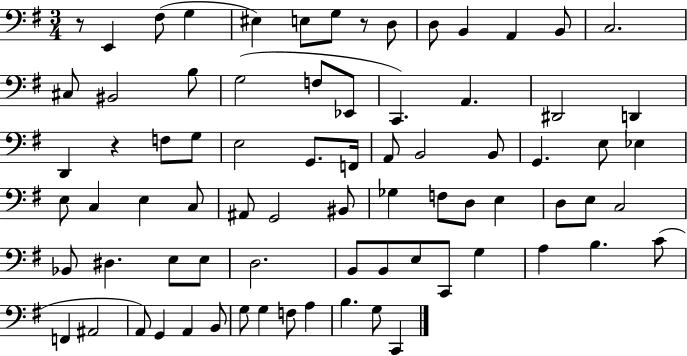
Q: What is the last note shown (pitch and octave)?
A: C2